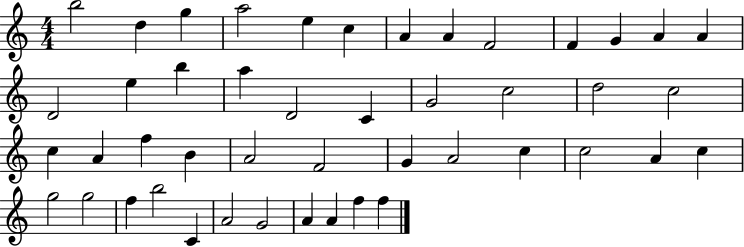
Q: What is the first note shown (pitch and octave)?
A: B5